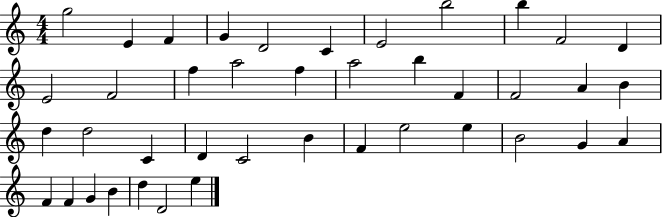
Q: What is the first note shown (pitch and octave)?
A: G5